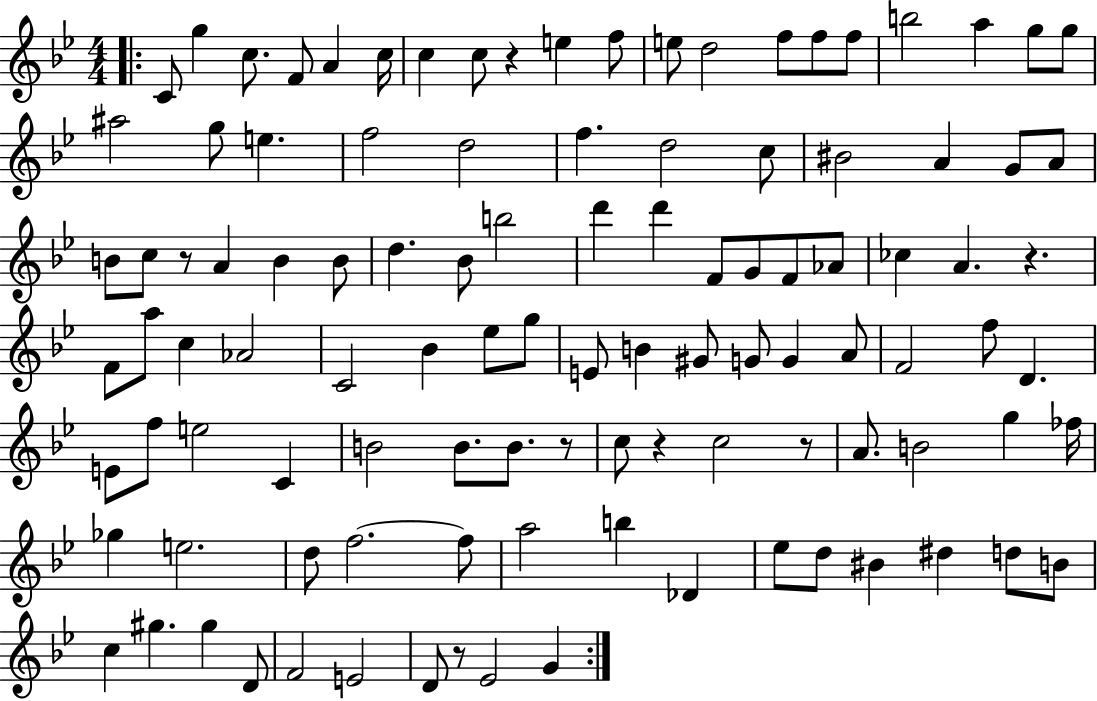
C4/e G5/q C5/e. F4/e A4/q C5/s C5/q C5/e R/q E5/q F5/e E5/e D5/h F5/e F5/e F5/e B5/h A5/q G5/e G5/e A#5/h G5/e E5/q. F5/h D5/h F5/q. D5/h C5/e B#4/h A4/q G4/e A4/e B4/e C5/e R/e A4/q B4/q B4/e D5/q. Bb4/e B5/h D6/q D6/q F4/e G4/e F4/e Ab4/e Cb5/q A4/q. R/q. F4/e A5/e C5/q Ab4/h C4/h Bb4/q Eb5/e G5/e E4/e B4/q G#4/e G4/e G4/q A4/e F4/h F5/e D4/q. E4/e F5/e E5/h C4/q B4/h B4/e. B4/e. R/e C5/e R/q C5/h R/e A4/e. B4/h G5/q Fb5/s Gb5/q E5/h. D5/e F5/h. F5/e A5/h B5/q Db4/q Eb5/e D5/e B#4/q D#5/q D5/e B4/e C5/q G#5/q. G#5/q D4/e F4/h E4/h D4/e R/e Eb4/h G4/q